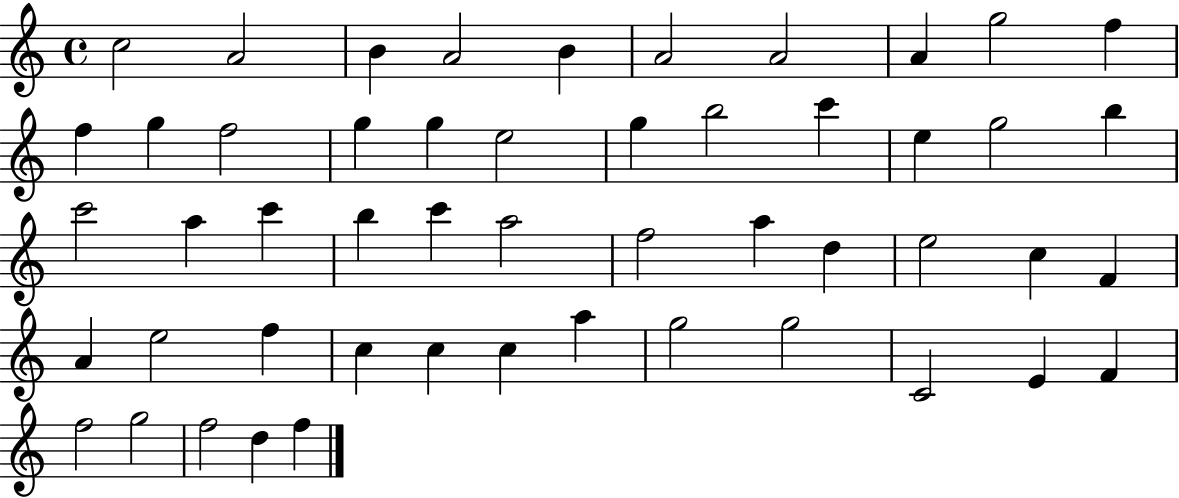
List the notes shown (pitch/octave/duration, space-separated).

C5/h A4/h B4/q A4/h B4/q A4/h A4/h A4/q G5/h F5/q F5/q G5/q F5/h G5/q G5/q E5/h G5/q B5/h C6/q E5/q G5/h B5/q C6/h A5/q C6/q B5/q C6/q A5/h F5/h A5/q D5/q E5/h C5/q F4/q A4/q E5/h F5/q C5/q C5/q C5/q A5/q G5/h G5/h C4/h E4/q F4/q F5/h G5/h F5/h D5/q F5/q